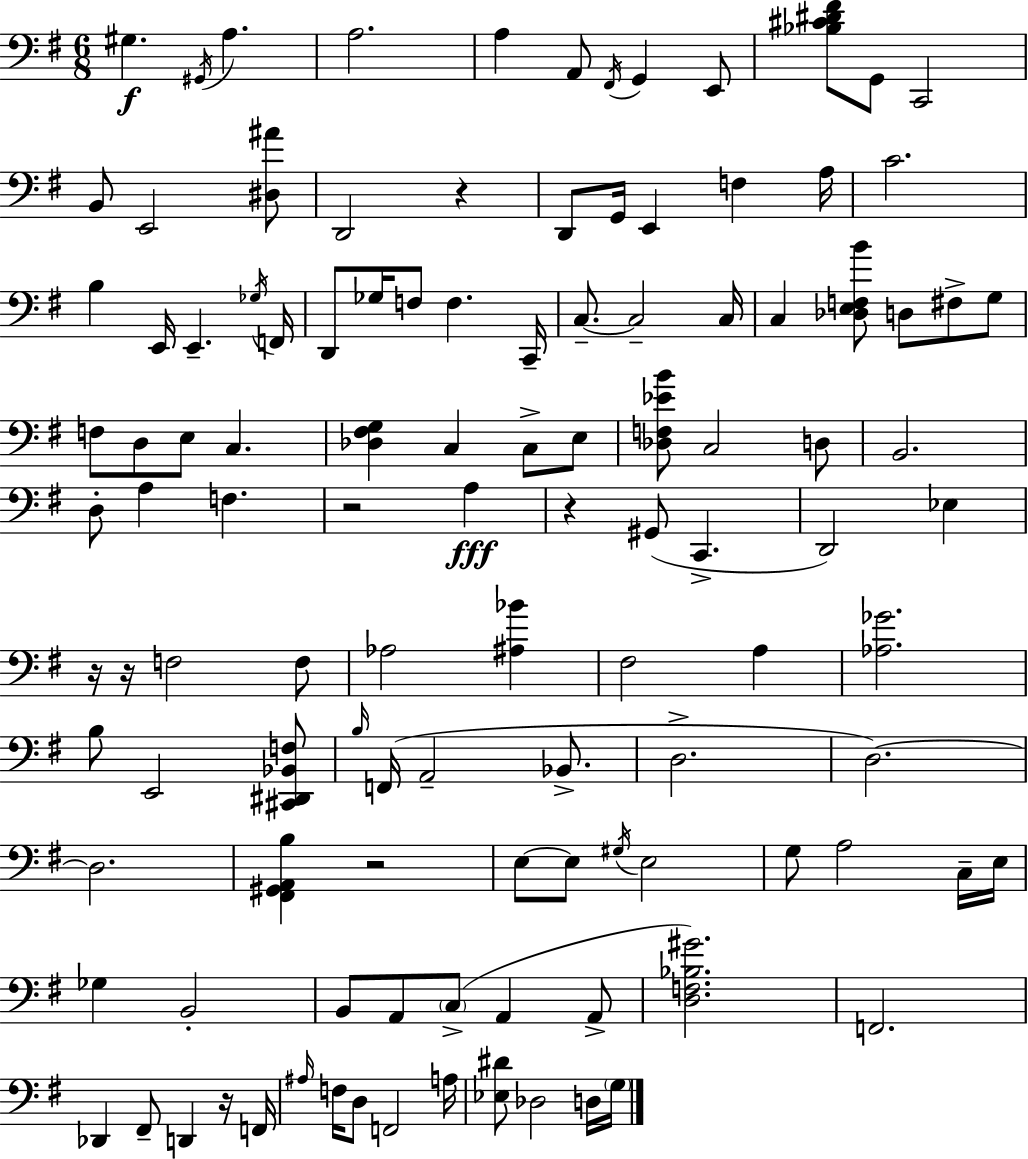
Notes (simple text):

G#3/q. {G#2/s} A3/q. A3/h. A3/q A2/e {F#2/s} G2/q E2/e [Bb3,C#4,D#4,F#4]/e G2/e C2/h B2/e E2/h [D#3,A#4]/e D2/h R/q D2/e G2/s E2/q F3/q A3/s C4/h. B3/q E2/s E2/q. {Gb3/s} F2/s D2/e Gb3/s F3/e F3/q. C2/s C3/e. C3/h C3/s C3/q [Db3,E3,F3,B4]/e D3/e F#3/e G3/e F3/e D3/e E3/e C3/q. [Db3,F#3,G3]/q C3/q C3/e E3/e [Db3,F3,Eb4,B4]/e C3/h D3/e B2/h. D3/e A3/q F3/q. R/h A3/q R/q G#2/e C2/q. D2/h Eb3/q R/s R/s F3/h F3/e Ab3/h [A#3,Bb4]/q F#3/h A3/q [Ab3,Gb4]/h. B3/e E2/h [C#2,D#2,Bb2,F3]/e {B3/s} F2/s A2/h Bb2/e. D3/h. D3/h. D3/h. [F#2,G#2,A2,B3]/q R/h E3/e E3/e {G#3/s} E3/h G3/e A3/h C3/s E3/s Gb3/q B2/h B2/e A2/e C3/e A2/q A2/e [D3,F3,Bb3,G#4]/h. F2/h. Db2/q F#2/e D2/q R/s F2/s {A#3/s} F3/s D3/e F2/h A3/s [Eb3,D#4]/e Db3/h D3/s G3/s